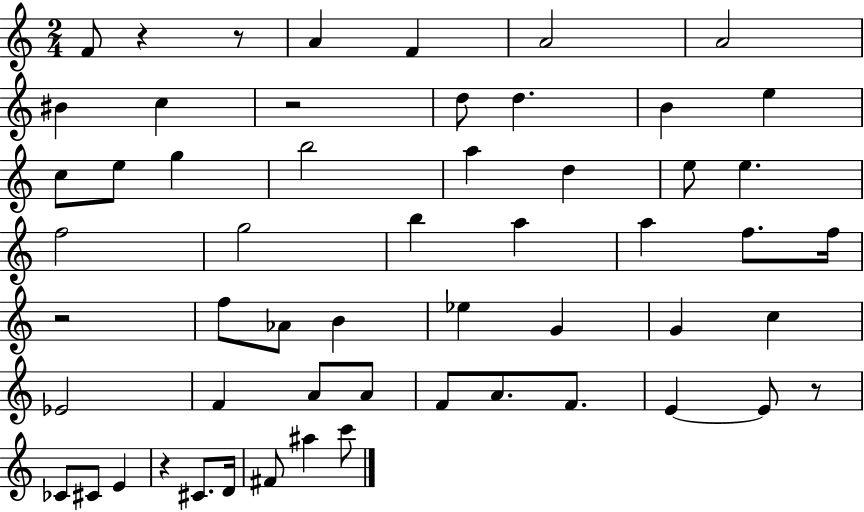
X:1
T:
M:2/4
L:1/8
K:C
F z2 z | A2 F2 | A4 | A4 |
^B2 c2 | z4 | d d3 | B2 e2 |
c e g2 | b4 | a2 d2 | e e3 |
f4 | g4 | b2 a2 | a2 f3/2 f/2 |
z4 | f _A B2 | _e2 G2 | G2 c2 |
_E4 | F2 A A | F A3/2 F3/2 | E2- E z |
_C ^C E2 | z2 ^C3/2 D/2 | ^F ^a2 c' |]